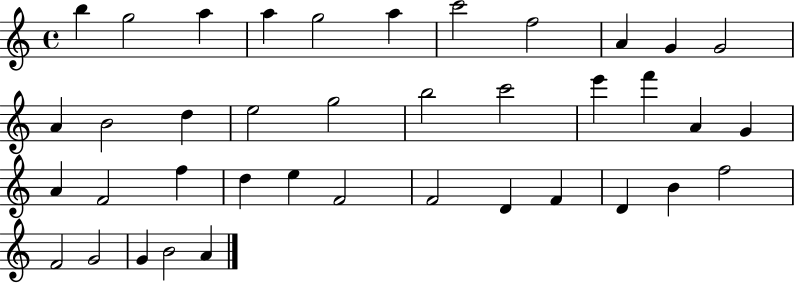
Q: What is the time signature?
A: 4/4